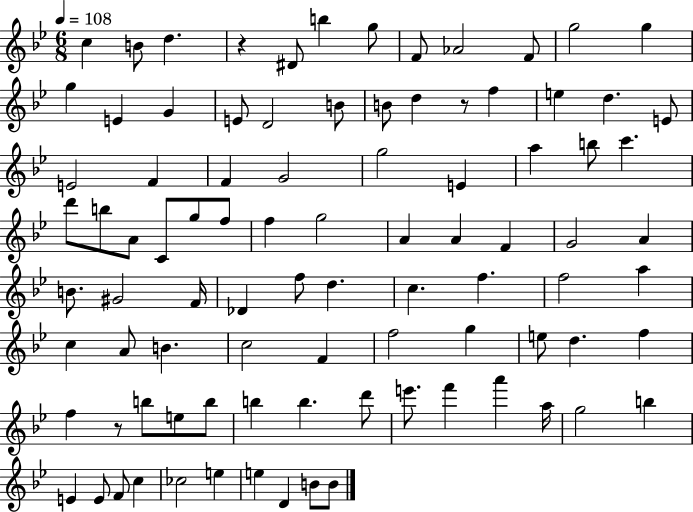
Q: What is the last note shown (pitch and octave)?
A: B4